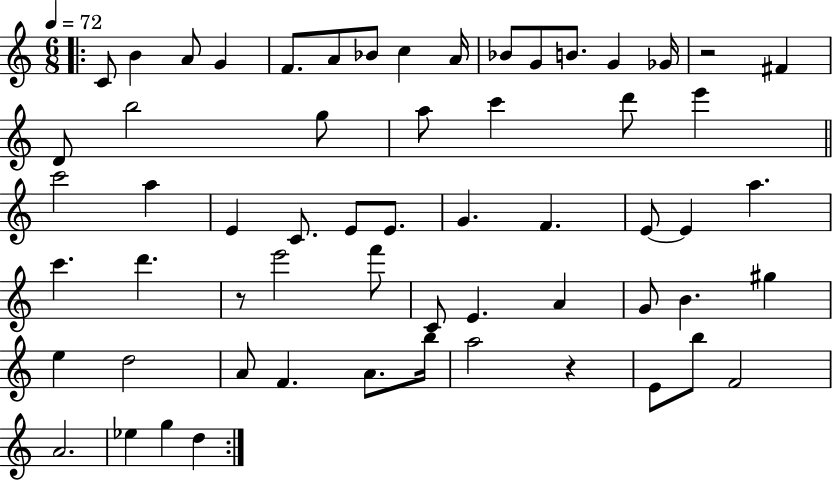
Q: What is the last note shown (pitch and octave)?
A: D5